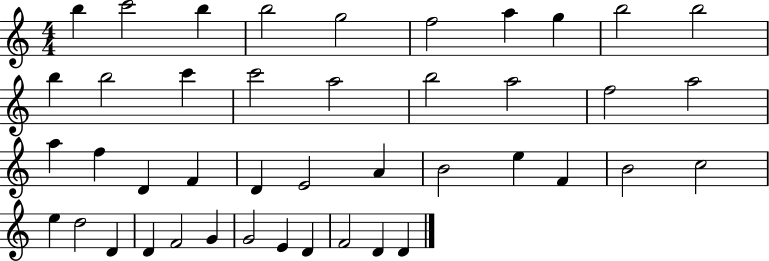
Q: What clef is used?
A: treble